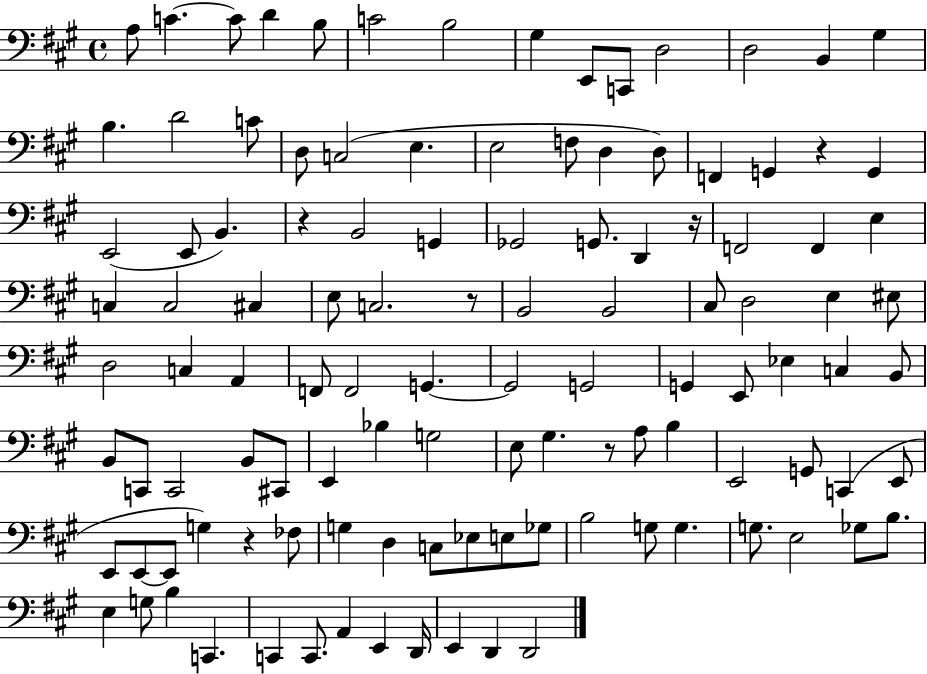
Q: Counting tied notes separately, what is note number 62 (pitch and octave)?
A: B2